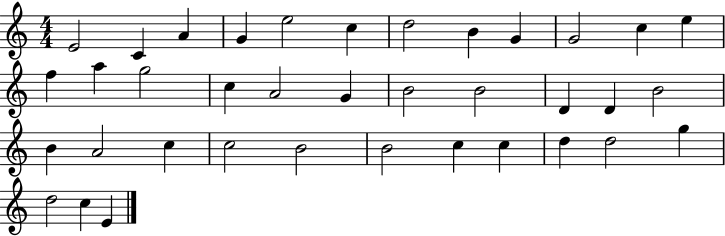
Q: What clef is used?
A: treble